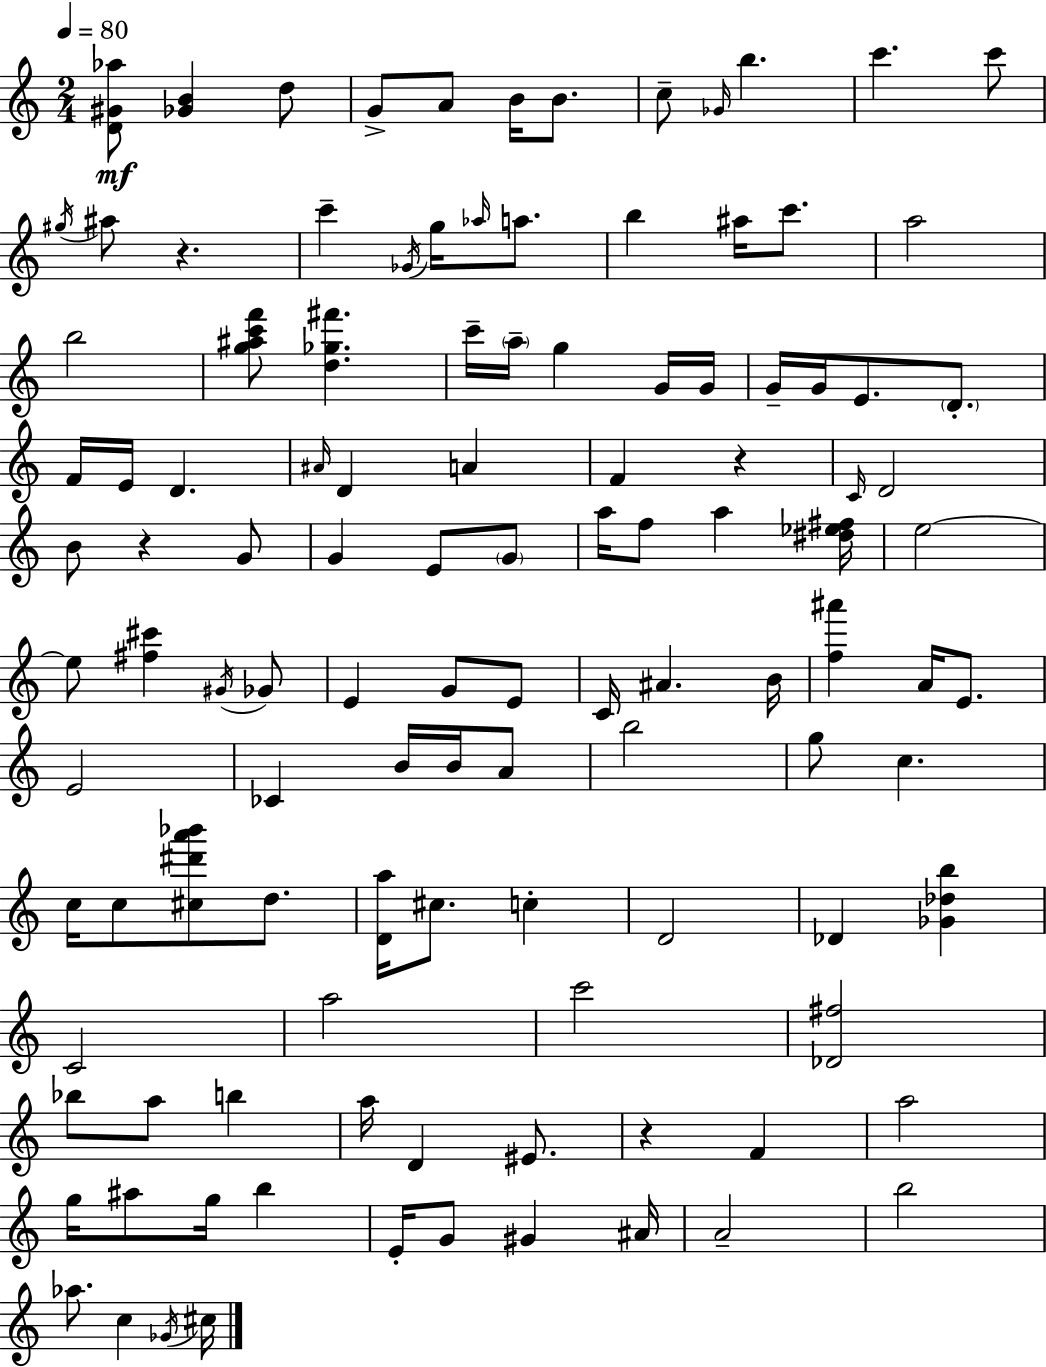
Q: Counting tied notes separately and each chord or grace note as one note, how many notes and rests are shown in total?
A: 115